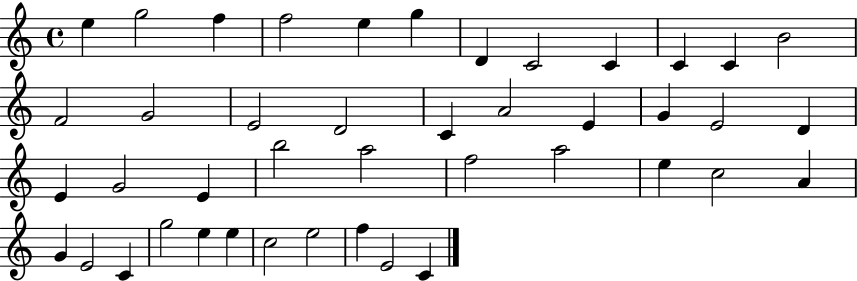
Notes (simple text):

E5/q G5/h F5/q F5/h E5/q G5/q D4/q C4/h C4/q C4/q C4/q B4/h F4/h G4/h E4/h D4/h C4/q A4/h E4/q G4/q E4/h D4/q E4/q G4/h E4/q B5/h A5/h F5/h A5/h E5/q C5/h A4/q G4/q E4/h C4/q G5/h E5/q E5/q C5/h E5/h F5/q E4/h C4/q